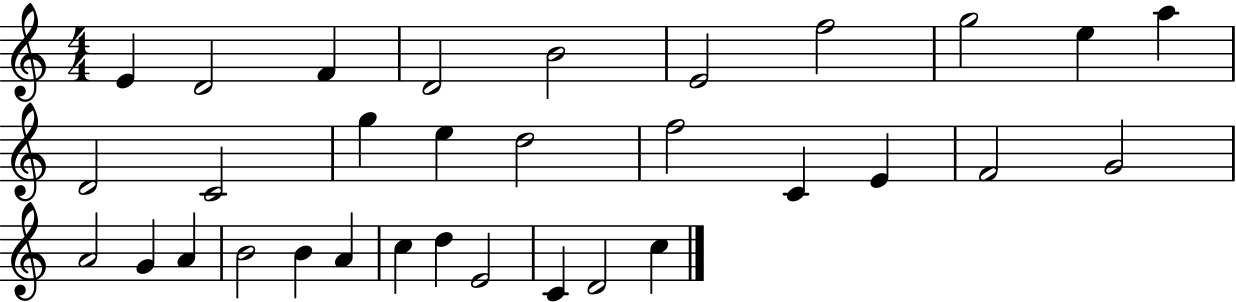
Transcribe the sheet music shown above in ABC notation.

X:1
T:
M:4/4
L:1/8
K:C
E2 D4 F2 | D4 B4 | E4 f4 | g4 e2 a2 |
D4 C4 | g2 e2 d4 | f4 C2 E2 | F4 G4 |
A4 G2 A2 | B4 B2 A2 | c2 d2 E4 | C2 D4 c2 |]